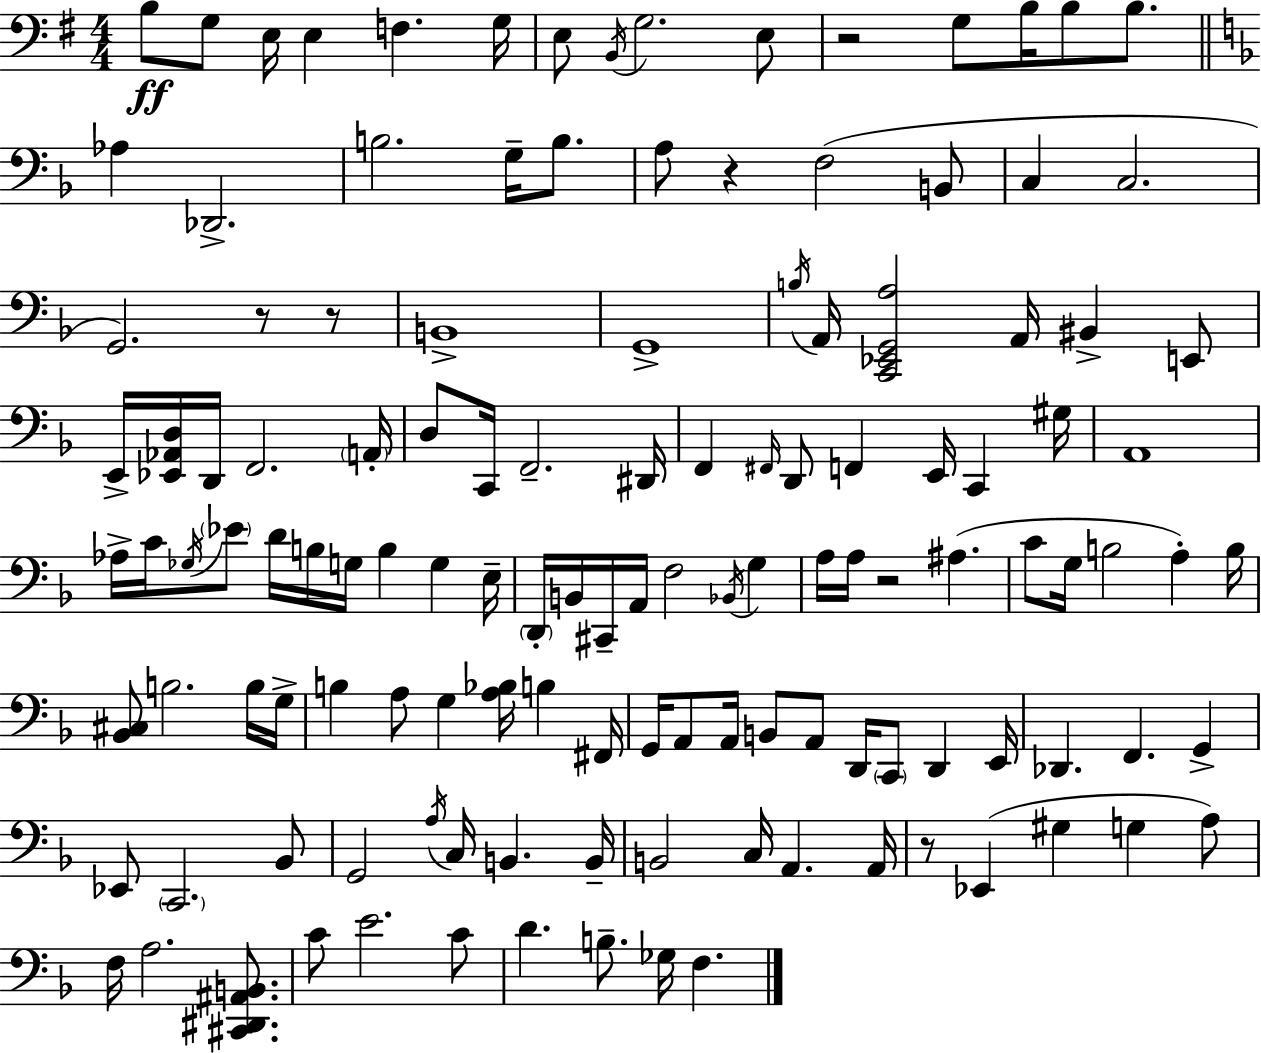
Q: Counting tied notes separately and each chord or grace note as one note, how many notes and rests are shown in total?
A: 129